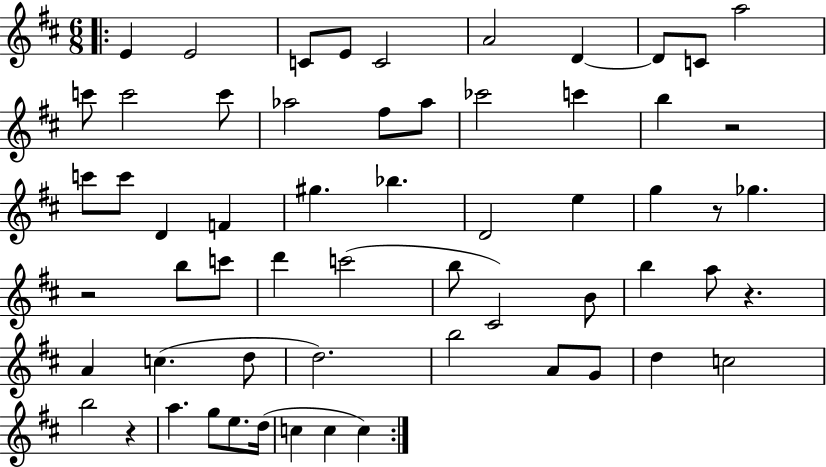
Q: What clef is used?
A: treble